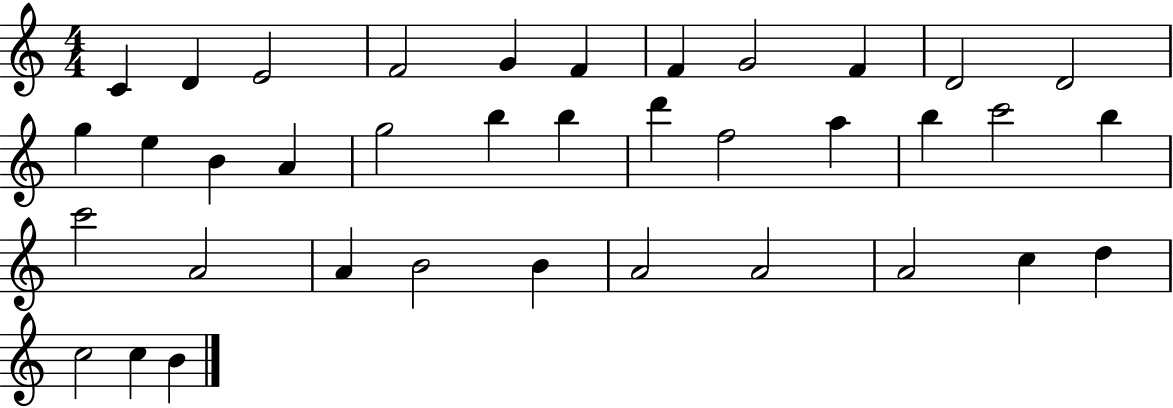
{
  \clef treble
  \numericTimeSignature
  \time 4/4
  \key c \major
  c'4 d'4 e'2 | f'2 g'4 f'4 | f'4 g'2 f'4 | d'2 d'2 | \break g''4 e''4 b'4 a'4 | g''2 b''4 b''4 | d'''4 f''2 a''4 | b''4 c'''2 b''4 | \break c'''2 a'2 | a'4 b'2 b'4 | a'2 a'2 | a'2 c''4 d''4 | \break c''2 c''4 b'4 | \bar "|."
}